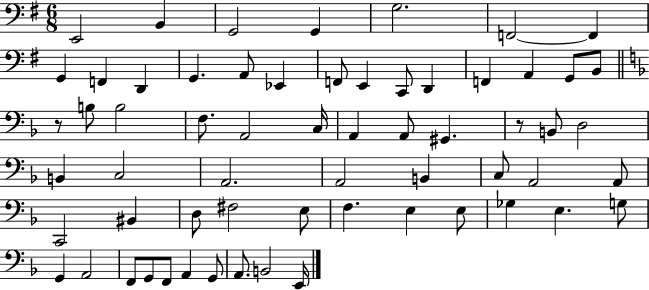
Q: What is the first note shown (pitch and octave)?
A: E2